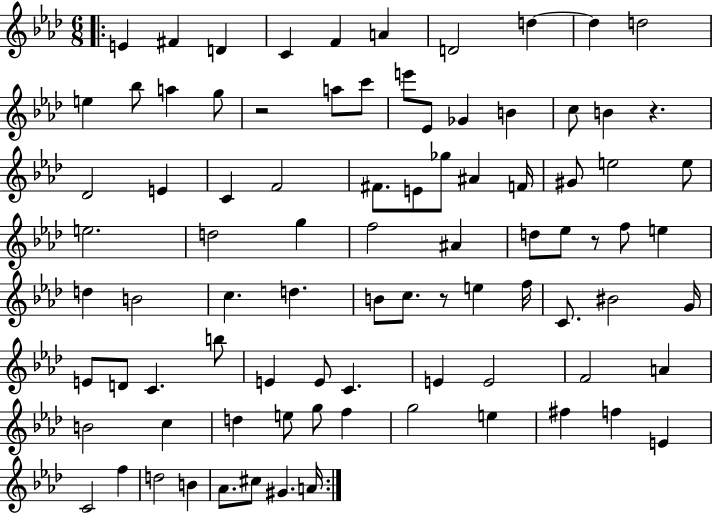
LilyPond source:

{
  \clef treble
  \numericTimeSignature
  \time 6/8
  \key aes \major
  \repeat volta 2 { \bar ".|:" e'4 fis'4 d'4 | c'4 f'4 a'4 | d'2 d''4~ | d''4 d''2 | \break e''4 bes''8 a''4 g''8 | r2 a''8 c'''8 | e'''8 ees'8 ges'4 b'4 | c''8 b'4 r4. | \break des'2 e'4 | c'4 f'2 | fis'8. e'8 ges''8 ais'4 f'16 | gis'8 e''2 e''8 | \break e''2. | d''2 g''4 | f''2 ais'4 | d''8 ees''8 r8 f''8 e''4 | \break d''4 b'2 | c''4. d''4. | b'8 c''8. r8 e''4 f''16 | c'8. bis'2 g'16 | \break e'8 d'8 c'4. b''8 | e'4 e'8 c'4. | e'4 e'2 | f'2 a'4 | \break b'2 c''4 | d''4 e''8 g''8 f''4 | g''2 e''4 | fis''4 f''4 e'4 | \break c'2 f''4 | d''2 b'4 | aes'8. cis''8 gis'4. a'16 | }
}